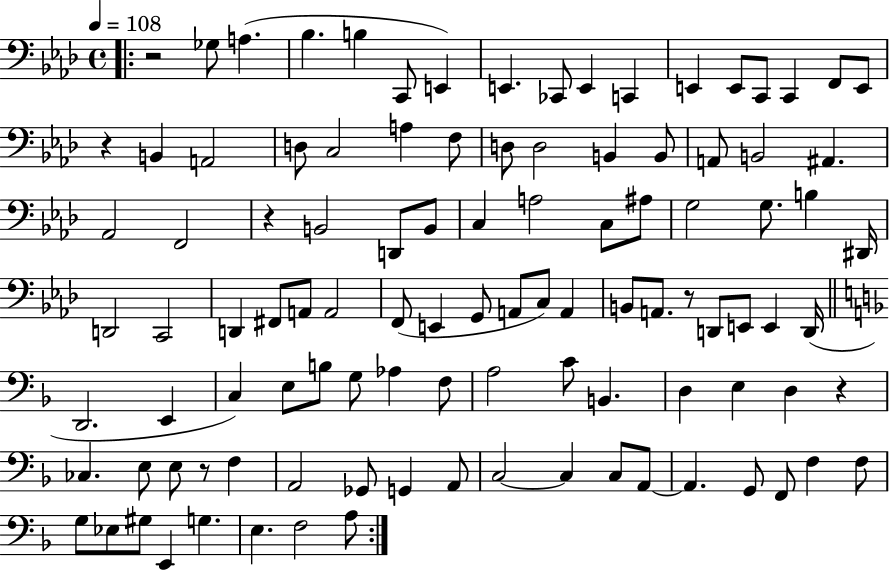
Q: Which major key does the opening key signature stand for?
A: Ab major